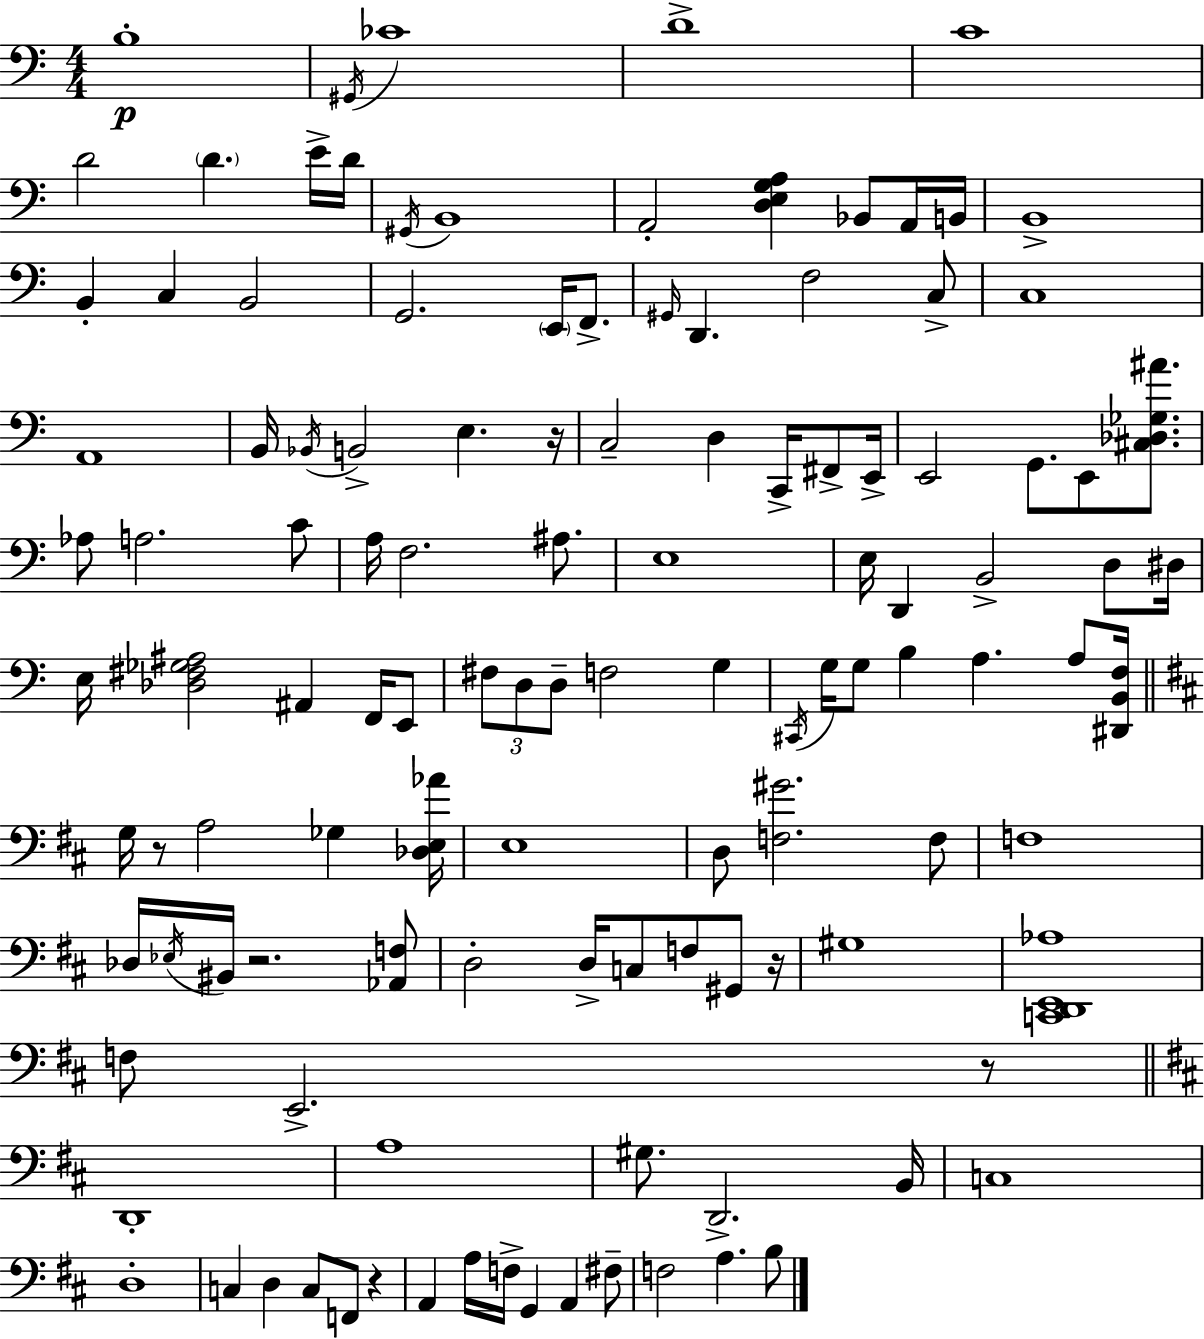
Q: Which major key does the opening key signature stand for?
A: C major